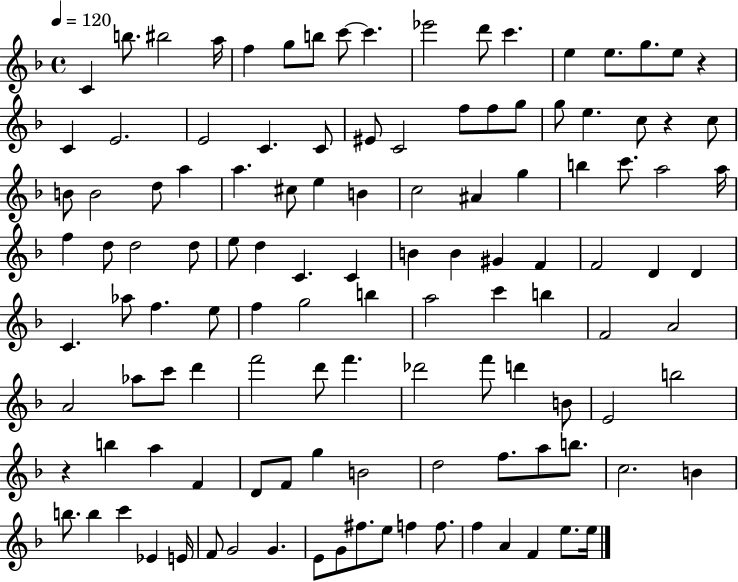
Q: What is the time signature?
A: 4/4